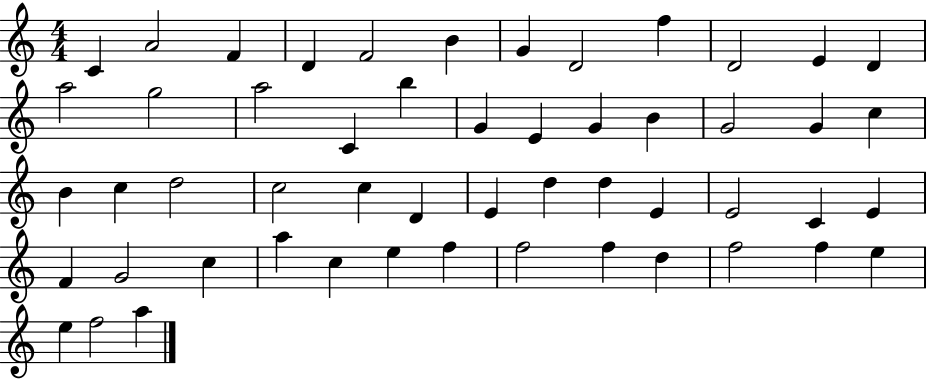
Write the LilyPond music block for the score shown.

{
  \clef treble
  \numericTimeSignature
  \time 4/4
  \key c \major
  c'4 a'2 f'4 | d'4 f'2 b'4 | g'4 d'2 f''4 | d'2 e'4 d'4 | \break a''2 g''2 | a''2 c'4 b''4 | g'4 e'4 g'4 b'4 | g'2 g'4 c''4 | \break b'4 c''4 d''2 | c''2 c''4 d'4 | e'4 d''4 d''4 e'4 | e'2 c'4 e'4 | \break f'4 g'2 c''4 | a''4 c''4 e''4 f''4 | f''2 f''4 d''4 | f''2 f''4 e''4 | \break e''4 f''2 a''4 | \bar "|."
}